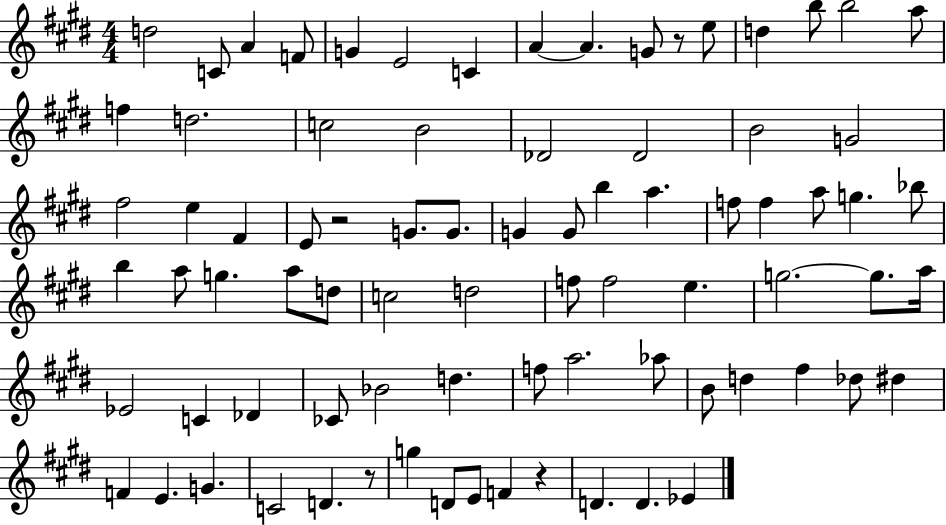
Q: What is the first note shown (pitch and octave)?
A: D5